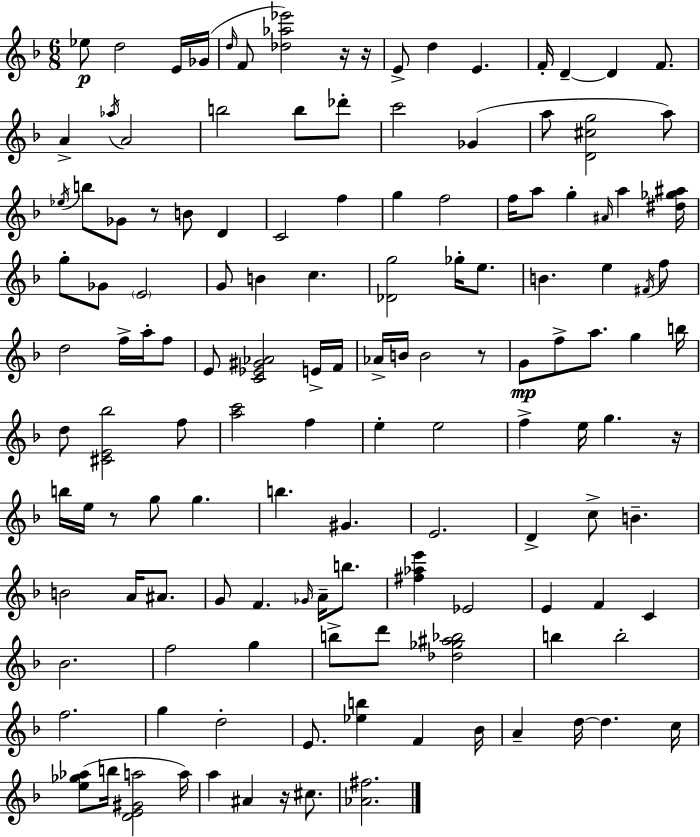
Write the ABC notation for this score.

X:1
T:
M:6/8
L:1/8
K:Dm
!p!_e d4 =E/2 (_G/2 | {d/2} F [_d_a_e']4) z/2 z/2 | !accent!E d2 E3 | .F/2 !tenuto!D2- D2 F3/2 |
!accent!A2 {/_a/2} =A4 | =b4 =b ._d' | c'4 (_G2 | a [D^cg]4 a) |
{/_e/2} =b _G z =B D2 | C4 f2 | g2 f4 | f/2 a .g2 {^A/2} =a2 [^d_g^a]/2 |
.g _G E4 | G =B2 c3 | [_Dg]4 ._g/2 e3/2 | =B3 e2 {/^F/2} =f |
d4 !accent!f/2 .a/2 f | E [C_E^G_A]4 !accent!=E/2 F/2 | !accent!_A/2 =B/2 =B4 z | !mp!G !accent!f a3/2 g2 =b/2 |
d [^CEb]4 f | [ac']4 f2 | .e2 e4 | !accent!f2 e/2 g3 z/2 |
=b/2 e/2 z g g3 | =b3 ^G3 | E6 | !accent!D2 !accent!c !tenuto!=B3 |
=B4 A/2 ^A3/2 | G F3 {_G/2} !tenuto!A/2 =b3/2 | [^f_ae']2 _E4 | E2 F2 C2 |
B6 | f4 g2 | !accent!=b d' [_d_g^a_b]4 | =b2 .=b4 |
f6 | g2 .d4 | E3/2 [_e=b]2 F2 _B/2 | !tenuto!A2 d/2- d3 c/2 |
([e_g_a] =b/2 [DE^G=a]4 =a/2) | a2 ^A2 z/2 ^c3/2 | [_A^f]6 |]